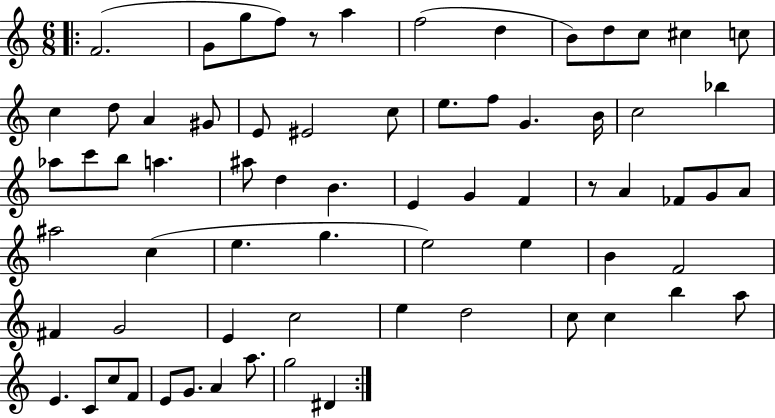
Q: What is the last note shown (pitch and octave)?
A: D#4